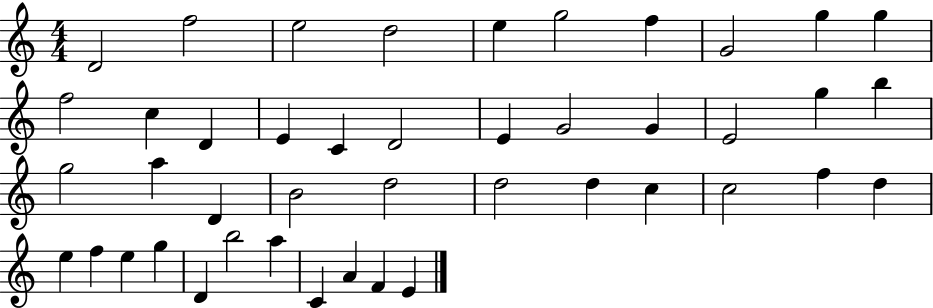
D4/h F5/h E5/h D5/h E5/q G5/h F5/q G4/h G5/q G5/q F5/h C5/q D4/q E4/q C4/q D4/h E4/q G4/h G4/q E4/h G5/q B5/q G5/h A5/q D4/q B4/h D5/h D5/h D5/q C5/q C5/h F5/q D5/q E5/q F5/q E5/q G5/q D4/q B5/h A5/q C4/q A4/q F4/q E4/q